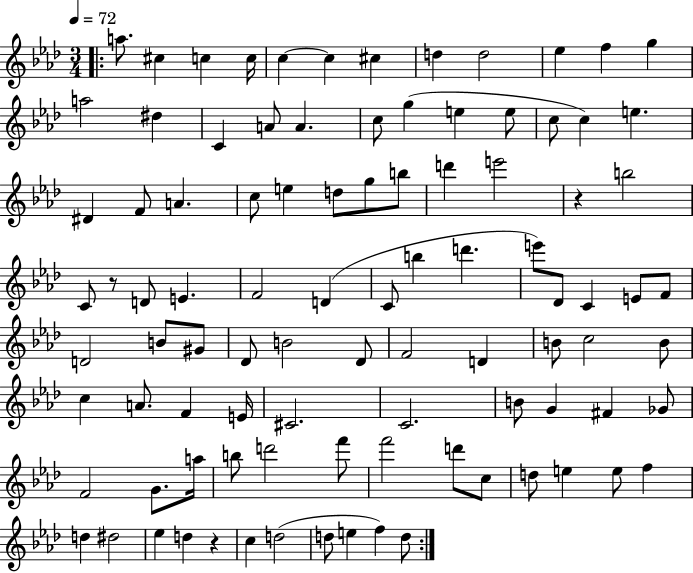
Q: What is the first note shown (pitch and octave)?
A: A5